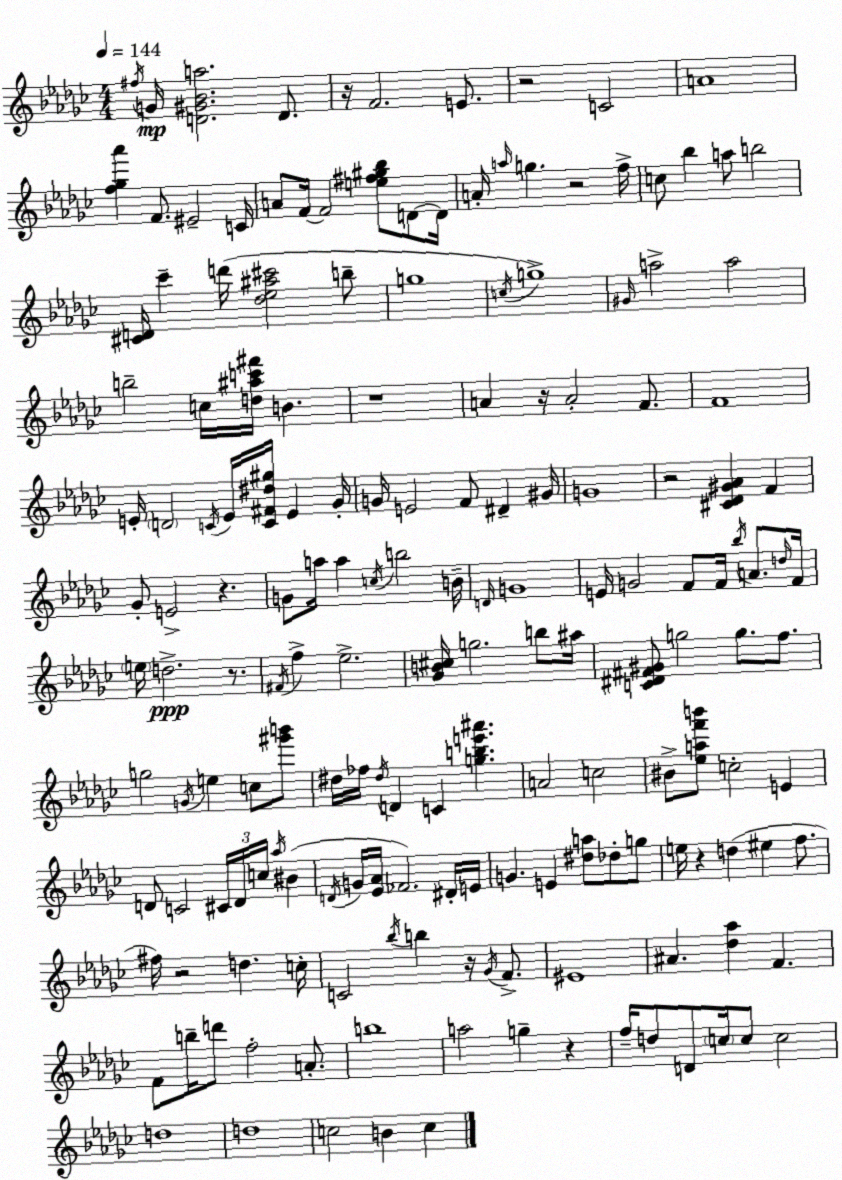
X:1
T:
M:4/4
L:1/8
Q:1/4=144
K:Ebm
{/^f/2} !mp!=G/2 [=D^GB=a]6 =D3/2 | z/2 F6 =E3/2 | z4 =C4 | =A8 |
[fga']2 F3/2 !tenuto!^E4 =C/2 | =A F/2- F4 [=e^f^gb] =D- =D/2 | .=A/2 {=a/2} =g3 z4 !accent!f/2 | =c b2 =a =b4 |
[^C=D]/2 !tenuto!_c'2 (=d'/2 [_de^a^c']4 !tenuto!=b | =g8 | {/=c/2} !accent!=g8) | {^G/2} !accent!=a4 =a4 |
!tenuto!=b4 =c/2 [=d^a=c'^f']/2 =B3 | z8 | =A2 z/2 .=A4 F3/2 | F8 |
.=E/2 =D4 {/=C/2} =E/2 [=C^F^d^g]/2 =E2 ._G/2 | =G/2 =E4 F !tenuto!^D2 ^G/2 | =G8 | z4 [^CD^GA]2 F2 |
.G !accent!=E4 z3 | =G =a/2 =a2 {/=c/2} =b4 !tenuto!=B/2 | {=D/2} =G8 | =E/2 =G4 F F/2 {/b/2} =A3/2 {=d/2} F/2 |
=e/2 !ppp!!accent!=d6 z3/2 | {/^F/2} !accent!=f2 !accent!e6 | [G=B^c]/2 =g6 =b ^a/2 | [=C^D^F^G] =g4 =g3/2 =f3/2 |
=g4 {/=G/2} =e2 =c [^g'=b'] | ^d/2 _f/2 {/^d/2} =D2 =C2 [=g=b=e'^a']3 | =A4 =c4 | !accent!^B [e=af'=b'] .=c4 =E2 |
=D =C4 (3^C/2 =D/2 =c/2 {/a/2} (^B2 | {/=D/2} =G/2 [EA]/2 _F6) .^D/2 =E/2 | =G3 =E2 [^d=a] ._d =g | =e/2 z2 (=d2 ^e2 f3/2 |
^f/2) z4 =d3 .=c/2 | =C4 {/b/2} =b2 z/2 {/G/2} !accent!F3/2 | ^E8 | ^A3 [d_a]2 F3 |
F !tenuto!=b/2 =d' .f4 .=A3/2 | =b8 | =a4 !tenuto!=g2 z2 | !tenuto!f/2 =d =D =c/2 =c =c4 |
=d8 | =d8 | =c4 =B2 =c2 |]